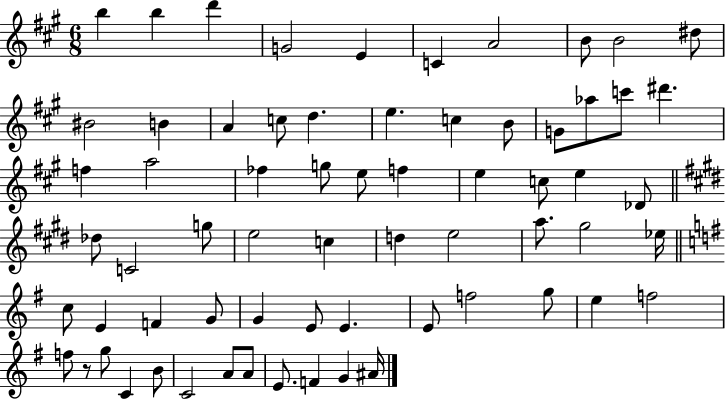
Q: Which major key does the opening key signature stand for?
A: A major